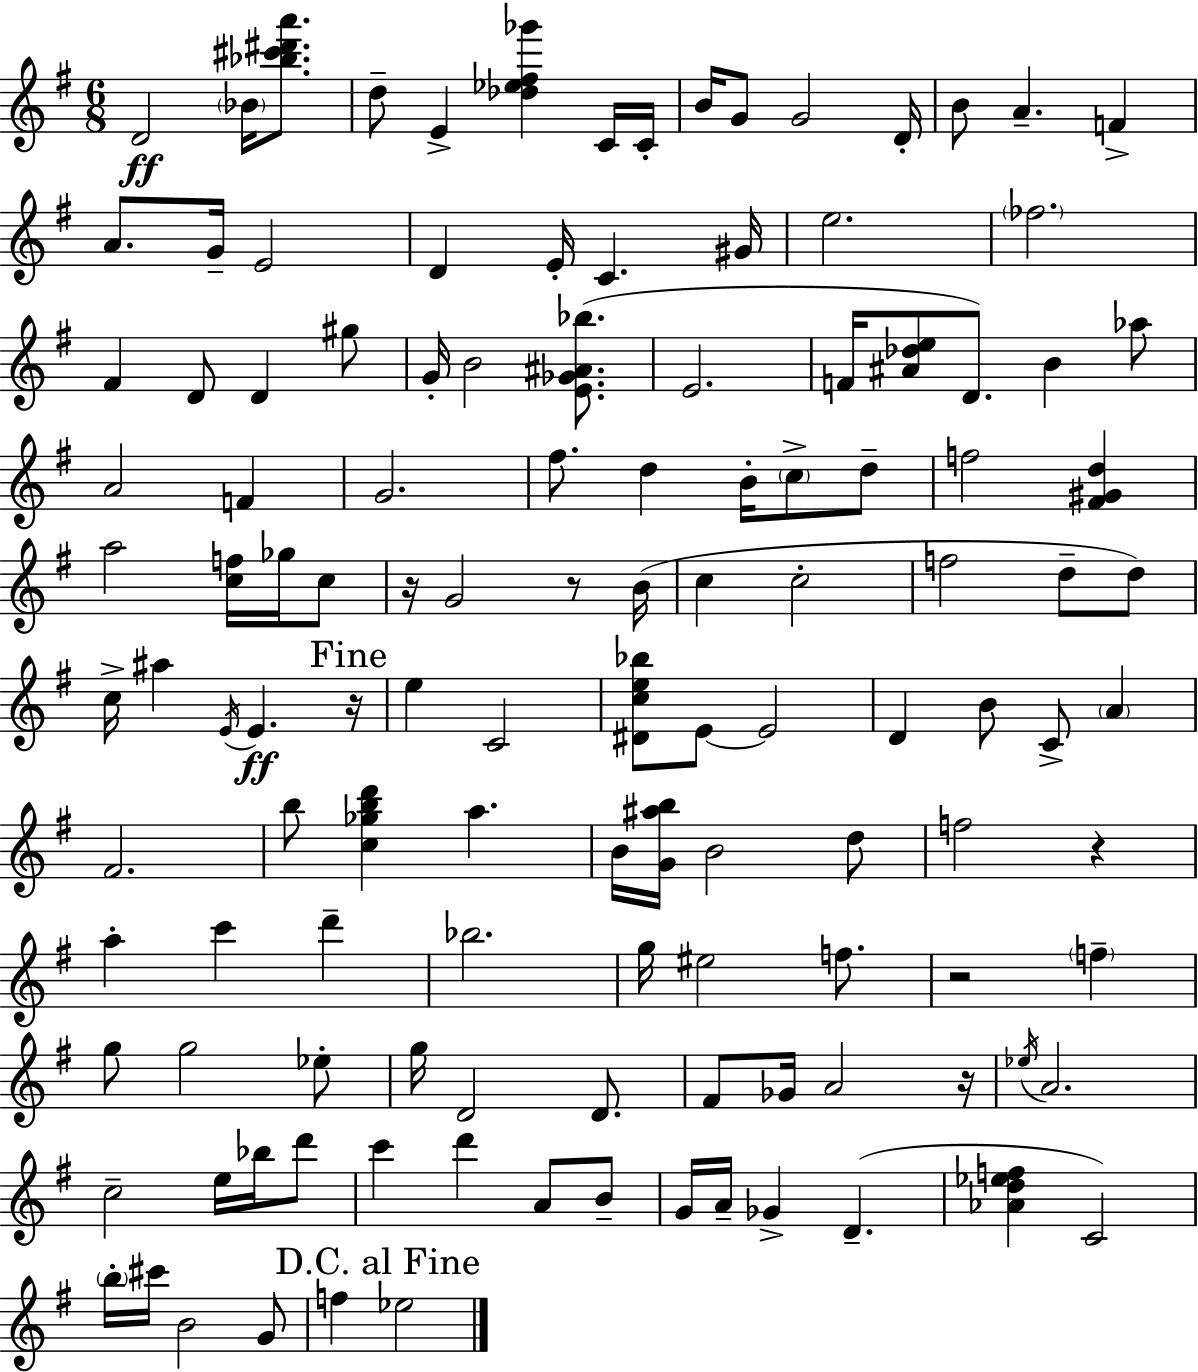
{
  \clef treble
  \numericTimeSignature
  \time 6/8
  \key e \minor
  d'2\ff \parenthesize bes'16 <bes'' cis''' dis''' a'''>8. | d''8-- e'4-> <des'' ees'' fis'' ges'''>4 c'16 c'16-. | b'16 g'8 g'2 d'16-. | b'8 a'4.-- f'4-> | \break a'8. g'16-- e'2 | d'4 e'16-. c'4. gis'16 | e''2. | \parenthesize fes''2. | \break fis'4 d'8 d'4 gis''8 | g'16-. b'2 <e' ges' ais' bes''>8.( | e'2. | f'16 <ais' des'' e''>8 d'8.) b'4 aes''8 | \break a'2 f'4 | g'2. | fis''8. d''4 b'16-. \parenthesize c''8-> d''8-- | f''2 <fis' gis' d''>4 | \break a''2 <c'' f''>16 ges''16 c''8 | r16 g'2 r8 b'16( | c''4 c''2-. | f''2 d''8-- d''8) | \break c''16-> ais''4 \acciaccatura { e'16 }\ff e'4. r16 | \once \override Score.RehearsalMark.break-visibility = #begin-of-line-invisible \once \override Score.RehearsalMark.self-alignment-X = #RIGHT \mark "Fine" e''4 c'2 | <dis' c'' e'' bes''>8 e'8~ e'2 | d'4 b'8 c'8-> \parenthesize a'4 | \break fis'2. | b''8 <c'' ges'' b'' d'''>4 a''4. | b'16 <g' ais'' b''>16 b'2 d''8 | f''2 r4 | \break a''4-. c'''4 d'''4-- | bes''2. | g''16 eis''2 f''8. | r2 \parenthesize f''4-- | \break g''8 g''2 ees''8-. | g''16 d'2 d'8. | fis'8 ges'16 a'2 r16 | \acciaccatura { ees''16 } a'2. | \break c''2-- e''16 bes''16 d'''8 | c'''4 d'''4 a'8 b'8-- | g'16 a'16-- ges'4-> d'4.--( | <aes' d'' ees'' f''>4 c'2) | \break \parenthesize b''16-. cis'''16 b'2 g'8 | f''4 ees''2 | \once \override Score.RehearsalMark.break-visibility = #begin-of-line-invisible \once \override Score.RehearsalMark.self-alignment-X = #RIGHT \mark "D.C. al Fine" \bar "|."
}